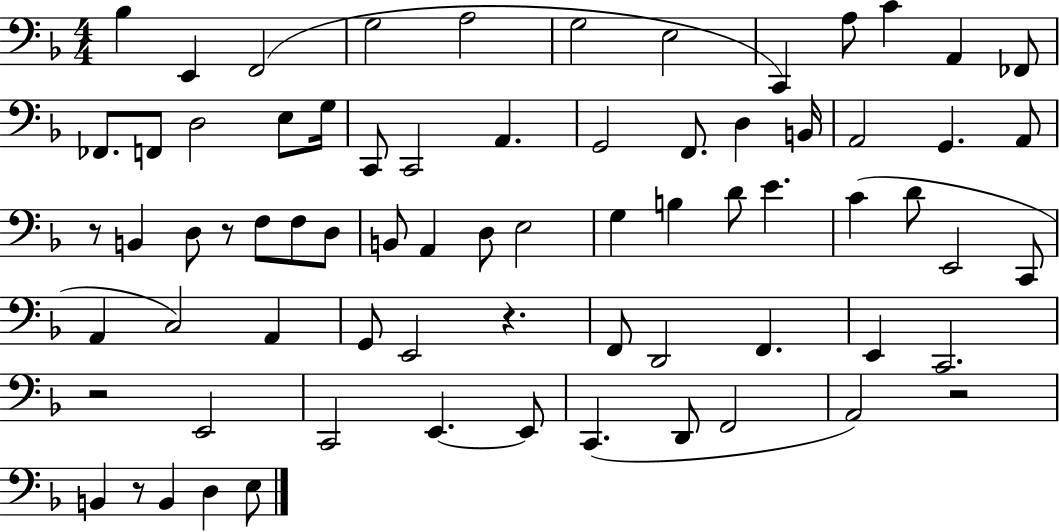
Bb3/q E2/q F2/h G3/h A3/h G3/h E3/h C2/q A3/e C4/q A2/q Fb2/e Fb2/e. F2/e D3/h E3/e G3/s C2/e C2/h A2/q. G2/h F2/e. D3/q B2/s A2/h G2/q. A2/e R/e B2/q D3/e R/e F3/e F3/e D3/e B2/e A2/q D3/e E3/h G3/q B3/q D4/e E4/q. C4/q D4/e E2/h C2/e A2/q C3/h A2/q G2/e E2/h R/q. F2/e D2/h F2/q. E2/q C2/h. R/h E2/h C2/h E2/q. E2/e C2/q. D2/e F2/h A2/h R/h B2/q R/e B2/q D3/q E3/e